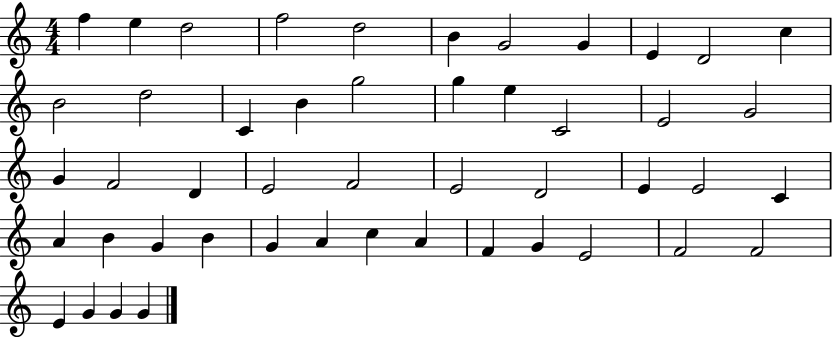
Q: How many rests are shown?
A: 0